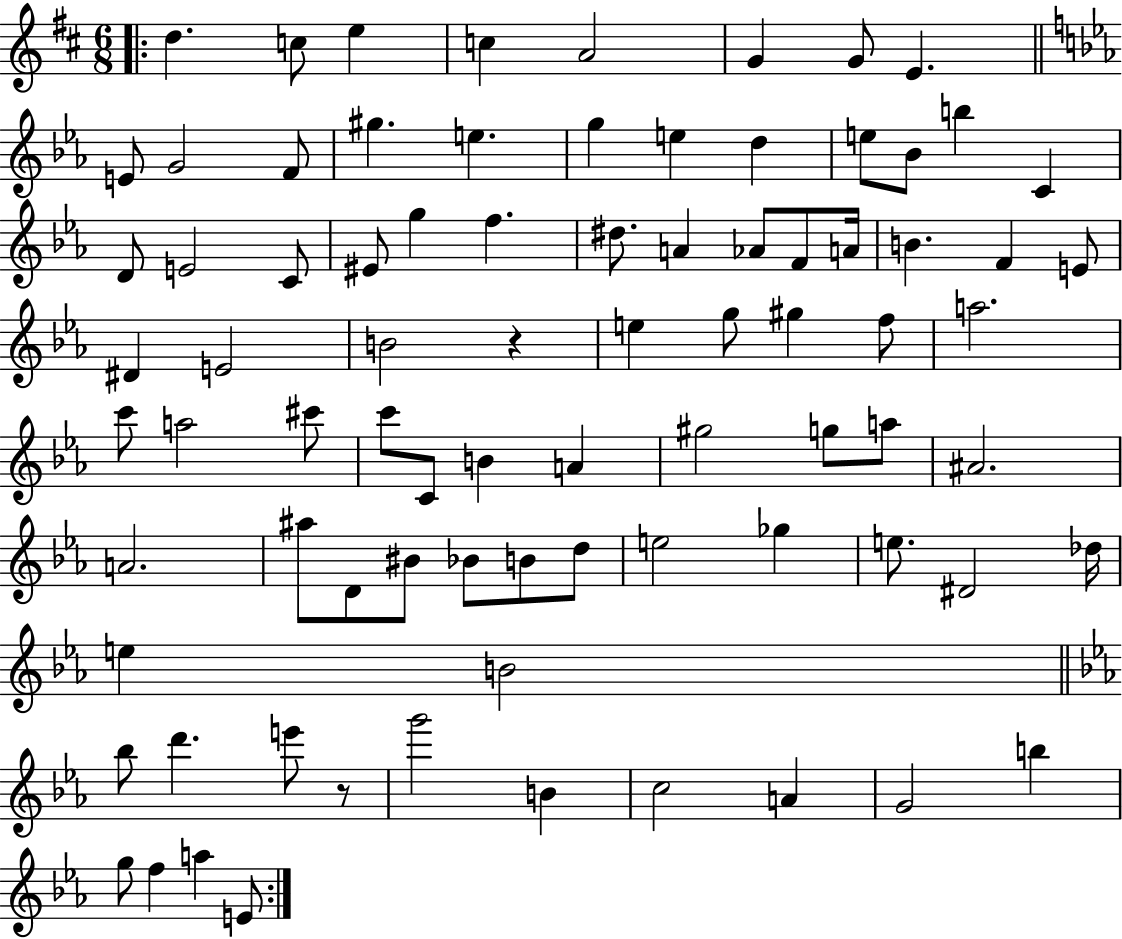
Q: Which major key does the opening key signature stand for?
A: D major